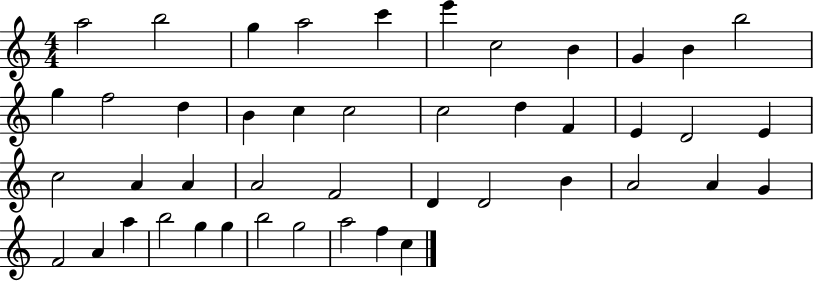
X:1
T:
M:4/4
L:1/8
K:C
a4 b4 | g2 a4 c'2 | e'2 c4 B2 | G2 B2 b4 |
g2 f4 d2 | B2 c2 c4 | c4 d2 F2 | E2 D4 E2 |
c4 A2 A2 | A4 F4 | D2 D4 B2 | A4 A2 G2 |
F4 A2 a2 | b4 g2 g2 | b4 g4 | a4 f2 c2 |]